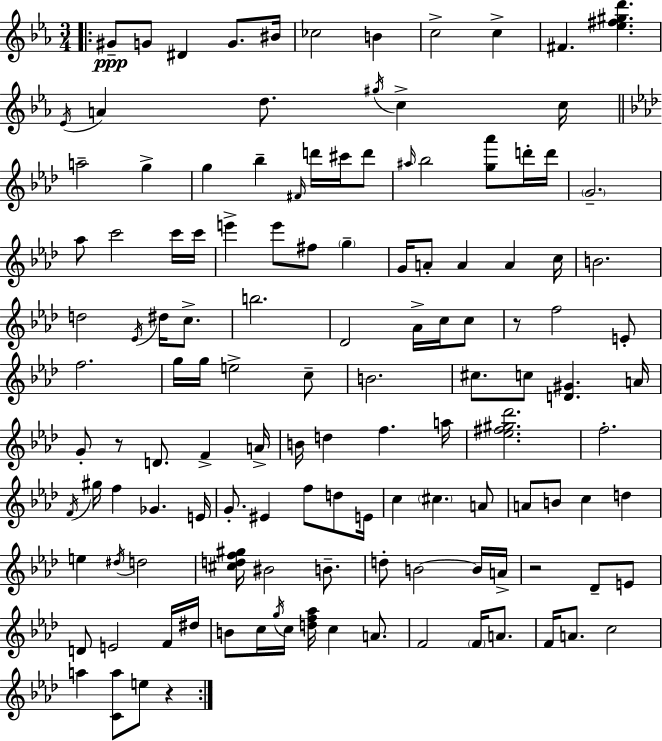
{
  \clef treble
  \numericTimeSignature
  \time 3/4
  \key c \minor
  \repeat volta 2 { \bar ".|:" gis'8--\ppp g'8 dis'4 g'8. bis'16 | ces''2 b'4 | c''2-> c''4-> | fis'4. <ees'' fis'' gis'' d'''>4. | \break \acciaccatura { ees'16 } a'4 d''8. \acciaccatura { gis''16 } c''4-> c''16 | \bar "||" \break \key f \minor a''2-- g''4-> | g''4 bes''4-- \grace { fis'16 } d'''16 cis'''16 d'''8 | \grace { ais''16 } bes''2 <g'' aes'''>8 d'''16-. d'''16 | \parenthesize g'2.-- | \break aes''8 c'''2 c'''16 c'''16 | e'''4-> e'''8 fis''8 \parenthesize g''4-- | g'16 a'8-. a'4 a'4 c''16 | b'2. | \break d''2 \acciaccatura { ees'16 } dis''16 c''8.-> | b''2. | des'2 aes'16-> c''16 c''8 | r8 f''2 e'8-. | \break f''2. | g''16 g''16 e''2-> c''8-- | b'2. | cis''8. c''8 <d' gis'>4. a'16 | \break g'8-. r8 d'8. f'4-> a'16-> | b'16 d''4 f''4. a''16 | <ees'' fis'' gis'' des'''>2. | f''2.-. | \break \acciaccatura { f'16 } gis''16 f''4 ges'4. e'16 | g'8.-. eis'4 f''8 d''8 e'16 | c''4 \parenthesize cis''4. a'8 | a'8 b'8 c''4 d''4 | \break e''4 \acciaccatura { dis''16 } d''2 | <cis'' d'' f'' gis''>16 bis'2 b'8.-- | d''8-. b'2~ b'16 a'16-> | r2 des'8-- e'8 | \break d'8 e'2 f'16 dis''16 | b'8 c''16 \acciaccatura { g''16 } c''16 <d'' f'' aes''>16 c''4 a'8. | f'2 \parenthesize f'16 a'8. | f'16 a'8. c''2 | \break a''4 <c' a''>8 e''8 r4 | }
}